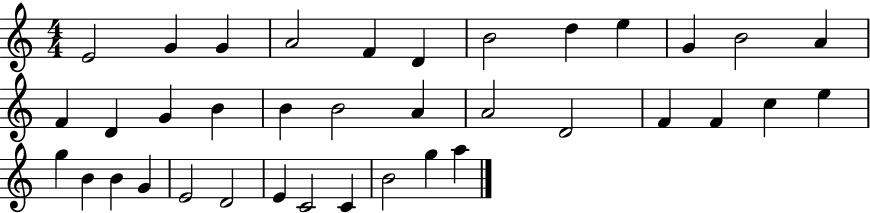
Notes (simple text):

E4/h G4/q G4/q A4/h F4/q D4/q B4/h D5/q E5/q G4/q B4/h A4/q F4/q D4/q G4/q B4/q B4/q B4/h A4/q A4/h D4/h F4/q F4/q C5/q E5/q G5/q B4/q B4/q G4/q E4/h D4/h E4/q C4/h C4/q B4/h G5/q A5/q